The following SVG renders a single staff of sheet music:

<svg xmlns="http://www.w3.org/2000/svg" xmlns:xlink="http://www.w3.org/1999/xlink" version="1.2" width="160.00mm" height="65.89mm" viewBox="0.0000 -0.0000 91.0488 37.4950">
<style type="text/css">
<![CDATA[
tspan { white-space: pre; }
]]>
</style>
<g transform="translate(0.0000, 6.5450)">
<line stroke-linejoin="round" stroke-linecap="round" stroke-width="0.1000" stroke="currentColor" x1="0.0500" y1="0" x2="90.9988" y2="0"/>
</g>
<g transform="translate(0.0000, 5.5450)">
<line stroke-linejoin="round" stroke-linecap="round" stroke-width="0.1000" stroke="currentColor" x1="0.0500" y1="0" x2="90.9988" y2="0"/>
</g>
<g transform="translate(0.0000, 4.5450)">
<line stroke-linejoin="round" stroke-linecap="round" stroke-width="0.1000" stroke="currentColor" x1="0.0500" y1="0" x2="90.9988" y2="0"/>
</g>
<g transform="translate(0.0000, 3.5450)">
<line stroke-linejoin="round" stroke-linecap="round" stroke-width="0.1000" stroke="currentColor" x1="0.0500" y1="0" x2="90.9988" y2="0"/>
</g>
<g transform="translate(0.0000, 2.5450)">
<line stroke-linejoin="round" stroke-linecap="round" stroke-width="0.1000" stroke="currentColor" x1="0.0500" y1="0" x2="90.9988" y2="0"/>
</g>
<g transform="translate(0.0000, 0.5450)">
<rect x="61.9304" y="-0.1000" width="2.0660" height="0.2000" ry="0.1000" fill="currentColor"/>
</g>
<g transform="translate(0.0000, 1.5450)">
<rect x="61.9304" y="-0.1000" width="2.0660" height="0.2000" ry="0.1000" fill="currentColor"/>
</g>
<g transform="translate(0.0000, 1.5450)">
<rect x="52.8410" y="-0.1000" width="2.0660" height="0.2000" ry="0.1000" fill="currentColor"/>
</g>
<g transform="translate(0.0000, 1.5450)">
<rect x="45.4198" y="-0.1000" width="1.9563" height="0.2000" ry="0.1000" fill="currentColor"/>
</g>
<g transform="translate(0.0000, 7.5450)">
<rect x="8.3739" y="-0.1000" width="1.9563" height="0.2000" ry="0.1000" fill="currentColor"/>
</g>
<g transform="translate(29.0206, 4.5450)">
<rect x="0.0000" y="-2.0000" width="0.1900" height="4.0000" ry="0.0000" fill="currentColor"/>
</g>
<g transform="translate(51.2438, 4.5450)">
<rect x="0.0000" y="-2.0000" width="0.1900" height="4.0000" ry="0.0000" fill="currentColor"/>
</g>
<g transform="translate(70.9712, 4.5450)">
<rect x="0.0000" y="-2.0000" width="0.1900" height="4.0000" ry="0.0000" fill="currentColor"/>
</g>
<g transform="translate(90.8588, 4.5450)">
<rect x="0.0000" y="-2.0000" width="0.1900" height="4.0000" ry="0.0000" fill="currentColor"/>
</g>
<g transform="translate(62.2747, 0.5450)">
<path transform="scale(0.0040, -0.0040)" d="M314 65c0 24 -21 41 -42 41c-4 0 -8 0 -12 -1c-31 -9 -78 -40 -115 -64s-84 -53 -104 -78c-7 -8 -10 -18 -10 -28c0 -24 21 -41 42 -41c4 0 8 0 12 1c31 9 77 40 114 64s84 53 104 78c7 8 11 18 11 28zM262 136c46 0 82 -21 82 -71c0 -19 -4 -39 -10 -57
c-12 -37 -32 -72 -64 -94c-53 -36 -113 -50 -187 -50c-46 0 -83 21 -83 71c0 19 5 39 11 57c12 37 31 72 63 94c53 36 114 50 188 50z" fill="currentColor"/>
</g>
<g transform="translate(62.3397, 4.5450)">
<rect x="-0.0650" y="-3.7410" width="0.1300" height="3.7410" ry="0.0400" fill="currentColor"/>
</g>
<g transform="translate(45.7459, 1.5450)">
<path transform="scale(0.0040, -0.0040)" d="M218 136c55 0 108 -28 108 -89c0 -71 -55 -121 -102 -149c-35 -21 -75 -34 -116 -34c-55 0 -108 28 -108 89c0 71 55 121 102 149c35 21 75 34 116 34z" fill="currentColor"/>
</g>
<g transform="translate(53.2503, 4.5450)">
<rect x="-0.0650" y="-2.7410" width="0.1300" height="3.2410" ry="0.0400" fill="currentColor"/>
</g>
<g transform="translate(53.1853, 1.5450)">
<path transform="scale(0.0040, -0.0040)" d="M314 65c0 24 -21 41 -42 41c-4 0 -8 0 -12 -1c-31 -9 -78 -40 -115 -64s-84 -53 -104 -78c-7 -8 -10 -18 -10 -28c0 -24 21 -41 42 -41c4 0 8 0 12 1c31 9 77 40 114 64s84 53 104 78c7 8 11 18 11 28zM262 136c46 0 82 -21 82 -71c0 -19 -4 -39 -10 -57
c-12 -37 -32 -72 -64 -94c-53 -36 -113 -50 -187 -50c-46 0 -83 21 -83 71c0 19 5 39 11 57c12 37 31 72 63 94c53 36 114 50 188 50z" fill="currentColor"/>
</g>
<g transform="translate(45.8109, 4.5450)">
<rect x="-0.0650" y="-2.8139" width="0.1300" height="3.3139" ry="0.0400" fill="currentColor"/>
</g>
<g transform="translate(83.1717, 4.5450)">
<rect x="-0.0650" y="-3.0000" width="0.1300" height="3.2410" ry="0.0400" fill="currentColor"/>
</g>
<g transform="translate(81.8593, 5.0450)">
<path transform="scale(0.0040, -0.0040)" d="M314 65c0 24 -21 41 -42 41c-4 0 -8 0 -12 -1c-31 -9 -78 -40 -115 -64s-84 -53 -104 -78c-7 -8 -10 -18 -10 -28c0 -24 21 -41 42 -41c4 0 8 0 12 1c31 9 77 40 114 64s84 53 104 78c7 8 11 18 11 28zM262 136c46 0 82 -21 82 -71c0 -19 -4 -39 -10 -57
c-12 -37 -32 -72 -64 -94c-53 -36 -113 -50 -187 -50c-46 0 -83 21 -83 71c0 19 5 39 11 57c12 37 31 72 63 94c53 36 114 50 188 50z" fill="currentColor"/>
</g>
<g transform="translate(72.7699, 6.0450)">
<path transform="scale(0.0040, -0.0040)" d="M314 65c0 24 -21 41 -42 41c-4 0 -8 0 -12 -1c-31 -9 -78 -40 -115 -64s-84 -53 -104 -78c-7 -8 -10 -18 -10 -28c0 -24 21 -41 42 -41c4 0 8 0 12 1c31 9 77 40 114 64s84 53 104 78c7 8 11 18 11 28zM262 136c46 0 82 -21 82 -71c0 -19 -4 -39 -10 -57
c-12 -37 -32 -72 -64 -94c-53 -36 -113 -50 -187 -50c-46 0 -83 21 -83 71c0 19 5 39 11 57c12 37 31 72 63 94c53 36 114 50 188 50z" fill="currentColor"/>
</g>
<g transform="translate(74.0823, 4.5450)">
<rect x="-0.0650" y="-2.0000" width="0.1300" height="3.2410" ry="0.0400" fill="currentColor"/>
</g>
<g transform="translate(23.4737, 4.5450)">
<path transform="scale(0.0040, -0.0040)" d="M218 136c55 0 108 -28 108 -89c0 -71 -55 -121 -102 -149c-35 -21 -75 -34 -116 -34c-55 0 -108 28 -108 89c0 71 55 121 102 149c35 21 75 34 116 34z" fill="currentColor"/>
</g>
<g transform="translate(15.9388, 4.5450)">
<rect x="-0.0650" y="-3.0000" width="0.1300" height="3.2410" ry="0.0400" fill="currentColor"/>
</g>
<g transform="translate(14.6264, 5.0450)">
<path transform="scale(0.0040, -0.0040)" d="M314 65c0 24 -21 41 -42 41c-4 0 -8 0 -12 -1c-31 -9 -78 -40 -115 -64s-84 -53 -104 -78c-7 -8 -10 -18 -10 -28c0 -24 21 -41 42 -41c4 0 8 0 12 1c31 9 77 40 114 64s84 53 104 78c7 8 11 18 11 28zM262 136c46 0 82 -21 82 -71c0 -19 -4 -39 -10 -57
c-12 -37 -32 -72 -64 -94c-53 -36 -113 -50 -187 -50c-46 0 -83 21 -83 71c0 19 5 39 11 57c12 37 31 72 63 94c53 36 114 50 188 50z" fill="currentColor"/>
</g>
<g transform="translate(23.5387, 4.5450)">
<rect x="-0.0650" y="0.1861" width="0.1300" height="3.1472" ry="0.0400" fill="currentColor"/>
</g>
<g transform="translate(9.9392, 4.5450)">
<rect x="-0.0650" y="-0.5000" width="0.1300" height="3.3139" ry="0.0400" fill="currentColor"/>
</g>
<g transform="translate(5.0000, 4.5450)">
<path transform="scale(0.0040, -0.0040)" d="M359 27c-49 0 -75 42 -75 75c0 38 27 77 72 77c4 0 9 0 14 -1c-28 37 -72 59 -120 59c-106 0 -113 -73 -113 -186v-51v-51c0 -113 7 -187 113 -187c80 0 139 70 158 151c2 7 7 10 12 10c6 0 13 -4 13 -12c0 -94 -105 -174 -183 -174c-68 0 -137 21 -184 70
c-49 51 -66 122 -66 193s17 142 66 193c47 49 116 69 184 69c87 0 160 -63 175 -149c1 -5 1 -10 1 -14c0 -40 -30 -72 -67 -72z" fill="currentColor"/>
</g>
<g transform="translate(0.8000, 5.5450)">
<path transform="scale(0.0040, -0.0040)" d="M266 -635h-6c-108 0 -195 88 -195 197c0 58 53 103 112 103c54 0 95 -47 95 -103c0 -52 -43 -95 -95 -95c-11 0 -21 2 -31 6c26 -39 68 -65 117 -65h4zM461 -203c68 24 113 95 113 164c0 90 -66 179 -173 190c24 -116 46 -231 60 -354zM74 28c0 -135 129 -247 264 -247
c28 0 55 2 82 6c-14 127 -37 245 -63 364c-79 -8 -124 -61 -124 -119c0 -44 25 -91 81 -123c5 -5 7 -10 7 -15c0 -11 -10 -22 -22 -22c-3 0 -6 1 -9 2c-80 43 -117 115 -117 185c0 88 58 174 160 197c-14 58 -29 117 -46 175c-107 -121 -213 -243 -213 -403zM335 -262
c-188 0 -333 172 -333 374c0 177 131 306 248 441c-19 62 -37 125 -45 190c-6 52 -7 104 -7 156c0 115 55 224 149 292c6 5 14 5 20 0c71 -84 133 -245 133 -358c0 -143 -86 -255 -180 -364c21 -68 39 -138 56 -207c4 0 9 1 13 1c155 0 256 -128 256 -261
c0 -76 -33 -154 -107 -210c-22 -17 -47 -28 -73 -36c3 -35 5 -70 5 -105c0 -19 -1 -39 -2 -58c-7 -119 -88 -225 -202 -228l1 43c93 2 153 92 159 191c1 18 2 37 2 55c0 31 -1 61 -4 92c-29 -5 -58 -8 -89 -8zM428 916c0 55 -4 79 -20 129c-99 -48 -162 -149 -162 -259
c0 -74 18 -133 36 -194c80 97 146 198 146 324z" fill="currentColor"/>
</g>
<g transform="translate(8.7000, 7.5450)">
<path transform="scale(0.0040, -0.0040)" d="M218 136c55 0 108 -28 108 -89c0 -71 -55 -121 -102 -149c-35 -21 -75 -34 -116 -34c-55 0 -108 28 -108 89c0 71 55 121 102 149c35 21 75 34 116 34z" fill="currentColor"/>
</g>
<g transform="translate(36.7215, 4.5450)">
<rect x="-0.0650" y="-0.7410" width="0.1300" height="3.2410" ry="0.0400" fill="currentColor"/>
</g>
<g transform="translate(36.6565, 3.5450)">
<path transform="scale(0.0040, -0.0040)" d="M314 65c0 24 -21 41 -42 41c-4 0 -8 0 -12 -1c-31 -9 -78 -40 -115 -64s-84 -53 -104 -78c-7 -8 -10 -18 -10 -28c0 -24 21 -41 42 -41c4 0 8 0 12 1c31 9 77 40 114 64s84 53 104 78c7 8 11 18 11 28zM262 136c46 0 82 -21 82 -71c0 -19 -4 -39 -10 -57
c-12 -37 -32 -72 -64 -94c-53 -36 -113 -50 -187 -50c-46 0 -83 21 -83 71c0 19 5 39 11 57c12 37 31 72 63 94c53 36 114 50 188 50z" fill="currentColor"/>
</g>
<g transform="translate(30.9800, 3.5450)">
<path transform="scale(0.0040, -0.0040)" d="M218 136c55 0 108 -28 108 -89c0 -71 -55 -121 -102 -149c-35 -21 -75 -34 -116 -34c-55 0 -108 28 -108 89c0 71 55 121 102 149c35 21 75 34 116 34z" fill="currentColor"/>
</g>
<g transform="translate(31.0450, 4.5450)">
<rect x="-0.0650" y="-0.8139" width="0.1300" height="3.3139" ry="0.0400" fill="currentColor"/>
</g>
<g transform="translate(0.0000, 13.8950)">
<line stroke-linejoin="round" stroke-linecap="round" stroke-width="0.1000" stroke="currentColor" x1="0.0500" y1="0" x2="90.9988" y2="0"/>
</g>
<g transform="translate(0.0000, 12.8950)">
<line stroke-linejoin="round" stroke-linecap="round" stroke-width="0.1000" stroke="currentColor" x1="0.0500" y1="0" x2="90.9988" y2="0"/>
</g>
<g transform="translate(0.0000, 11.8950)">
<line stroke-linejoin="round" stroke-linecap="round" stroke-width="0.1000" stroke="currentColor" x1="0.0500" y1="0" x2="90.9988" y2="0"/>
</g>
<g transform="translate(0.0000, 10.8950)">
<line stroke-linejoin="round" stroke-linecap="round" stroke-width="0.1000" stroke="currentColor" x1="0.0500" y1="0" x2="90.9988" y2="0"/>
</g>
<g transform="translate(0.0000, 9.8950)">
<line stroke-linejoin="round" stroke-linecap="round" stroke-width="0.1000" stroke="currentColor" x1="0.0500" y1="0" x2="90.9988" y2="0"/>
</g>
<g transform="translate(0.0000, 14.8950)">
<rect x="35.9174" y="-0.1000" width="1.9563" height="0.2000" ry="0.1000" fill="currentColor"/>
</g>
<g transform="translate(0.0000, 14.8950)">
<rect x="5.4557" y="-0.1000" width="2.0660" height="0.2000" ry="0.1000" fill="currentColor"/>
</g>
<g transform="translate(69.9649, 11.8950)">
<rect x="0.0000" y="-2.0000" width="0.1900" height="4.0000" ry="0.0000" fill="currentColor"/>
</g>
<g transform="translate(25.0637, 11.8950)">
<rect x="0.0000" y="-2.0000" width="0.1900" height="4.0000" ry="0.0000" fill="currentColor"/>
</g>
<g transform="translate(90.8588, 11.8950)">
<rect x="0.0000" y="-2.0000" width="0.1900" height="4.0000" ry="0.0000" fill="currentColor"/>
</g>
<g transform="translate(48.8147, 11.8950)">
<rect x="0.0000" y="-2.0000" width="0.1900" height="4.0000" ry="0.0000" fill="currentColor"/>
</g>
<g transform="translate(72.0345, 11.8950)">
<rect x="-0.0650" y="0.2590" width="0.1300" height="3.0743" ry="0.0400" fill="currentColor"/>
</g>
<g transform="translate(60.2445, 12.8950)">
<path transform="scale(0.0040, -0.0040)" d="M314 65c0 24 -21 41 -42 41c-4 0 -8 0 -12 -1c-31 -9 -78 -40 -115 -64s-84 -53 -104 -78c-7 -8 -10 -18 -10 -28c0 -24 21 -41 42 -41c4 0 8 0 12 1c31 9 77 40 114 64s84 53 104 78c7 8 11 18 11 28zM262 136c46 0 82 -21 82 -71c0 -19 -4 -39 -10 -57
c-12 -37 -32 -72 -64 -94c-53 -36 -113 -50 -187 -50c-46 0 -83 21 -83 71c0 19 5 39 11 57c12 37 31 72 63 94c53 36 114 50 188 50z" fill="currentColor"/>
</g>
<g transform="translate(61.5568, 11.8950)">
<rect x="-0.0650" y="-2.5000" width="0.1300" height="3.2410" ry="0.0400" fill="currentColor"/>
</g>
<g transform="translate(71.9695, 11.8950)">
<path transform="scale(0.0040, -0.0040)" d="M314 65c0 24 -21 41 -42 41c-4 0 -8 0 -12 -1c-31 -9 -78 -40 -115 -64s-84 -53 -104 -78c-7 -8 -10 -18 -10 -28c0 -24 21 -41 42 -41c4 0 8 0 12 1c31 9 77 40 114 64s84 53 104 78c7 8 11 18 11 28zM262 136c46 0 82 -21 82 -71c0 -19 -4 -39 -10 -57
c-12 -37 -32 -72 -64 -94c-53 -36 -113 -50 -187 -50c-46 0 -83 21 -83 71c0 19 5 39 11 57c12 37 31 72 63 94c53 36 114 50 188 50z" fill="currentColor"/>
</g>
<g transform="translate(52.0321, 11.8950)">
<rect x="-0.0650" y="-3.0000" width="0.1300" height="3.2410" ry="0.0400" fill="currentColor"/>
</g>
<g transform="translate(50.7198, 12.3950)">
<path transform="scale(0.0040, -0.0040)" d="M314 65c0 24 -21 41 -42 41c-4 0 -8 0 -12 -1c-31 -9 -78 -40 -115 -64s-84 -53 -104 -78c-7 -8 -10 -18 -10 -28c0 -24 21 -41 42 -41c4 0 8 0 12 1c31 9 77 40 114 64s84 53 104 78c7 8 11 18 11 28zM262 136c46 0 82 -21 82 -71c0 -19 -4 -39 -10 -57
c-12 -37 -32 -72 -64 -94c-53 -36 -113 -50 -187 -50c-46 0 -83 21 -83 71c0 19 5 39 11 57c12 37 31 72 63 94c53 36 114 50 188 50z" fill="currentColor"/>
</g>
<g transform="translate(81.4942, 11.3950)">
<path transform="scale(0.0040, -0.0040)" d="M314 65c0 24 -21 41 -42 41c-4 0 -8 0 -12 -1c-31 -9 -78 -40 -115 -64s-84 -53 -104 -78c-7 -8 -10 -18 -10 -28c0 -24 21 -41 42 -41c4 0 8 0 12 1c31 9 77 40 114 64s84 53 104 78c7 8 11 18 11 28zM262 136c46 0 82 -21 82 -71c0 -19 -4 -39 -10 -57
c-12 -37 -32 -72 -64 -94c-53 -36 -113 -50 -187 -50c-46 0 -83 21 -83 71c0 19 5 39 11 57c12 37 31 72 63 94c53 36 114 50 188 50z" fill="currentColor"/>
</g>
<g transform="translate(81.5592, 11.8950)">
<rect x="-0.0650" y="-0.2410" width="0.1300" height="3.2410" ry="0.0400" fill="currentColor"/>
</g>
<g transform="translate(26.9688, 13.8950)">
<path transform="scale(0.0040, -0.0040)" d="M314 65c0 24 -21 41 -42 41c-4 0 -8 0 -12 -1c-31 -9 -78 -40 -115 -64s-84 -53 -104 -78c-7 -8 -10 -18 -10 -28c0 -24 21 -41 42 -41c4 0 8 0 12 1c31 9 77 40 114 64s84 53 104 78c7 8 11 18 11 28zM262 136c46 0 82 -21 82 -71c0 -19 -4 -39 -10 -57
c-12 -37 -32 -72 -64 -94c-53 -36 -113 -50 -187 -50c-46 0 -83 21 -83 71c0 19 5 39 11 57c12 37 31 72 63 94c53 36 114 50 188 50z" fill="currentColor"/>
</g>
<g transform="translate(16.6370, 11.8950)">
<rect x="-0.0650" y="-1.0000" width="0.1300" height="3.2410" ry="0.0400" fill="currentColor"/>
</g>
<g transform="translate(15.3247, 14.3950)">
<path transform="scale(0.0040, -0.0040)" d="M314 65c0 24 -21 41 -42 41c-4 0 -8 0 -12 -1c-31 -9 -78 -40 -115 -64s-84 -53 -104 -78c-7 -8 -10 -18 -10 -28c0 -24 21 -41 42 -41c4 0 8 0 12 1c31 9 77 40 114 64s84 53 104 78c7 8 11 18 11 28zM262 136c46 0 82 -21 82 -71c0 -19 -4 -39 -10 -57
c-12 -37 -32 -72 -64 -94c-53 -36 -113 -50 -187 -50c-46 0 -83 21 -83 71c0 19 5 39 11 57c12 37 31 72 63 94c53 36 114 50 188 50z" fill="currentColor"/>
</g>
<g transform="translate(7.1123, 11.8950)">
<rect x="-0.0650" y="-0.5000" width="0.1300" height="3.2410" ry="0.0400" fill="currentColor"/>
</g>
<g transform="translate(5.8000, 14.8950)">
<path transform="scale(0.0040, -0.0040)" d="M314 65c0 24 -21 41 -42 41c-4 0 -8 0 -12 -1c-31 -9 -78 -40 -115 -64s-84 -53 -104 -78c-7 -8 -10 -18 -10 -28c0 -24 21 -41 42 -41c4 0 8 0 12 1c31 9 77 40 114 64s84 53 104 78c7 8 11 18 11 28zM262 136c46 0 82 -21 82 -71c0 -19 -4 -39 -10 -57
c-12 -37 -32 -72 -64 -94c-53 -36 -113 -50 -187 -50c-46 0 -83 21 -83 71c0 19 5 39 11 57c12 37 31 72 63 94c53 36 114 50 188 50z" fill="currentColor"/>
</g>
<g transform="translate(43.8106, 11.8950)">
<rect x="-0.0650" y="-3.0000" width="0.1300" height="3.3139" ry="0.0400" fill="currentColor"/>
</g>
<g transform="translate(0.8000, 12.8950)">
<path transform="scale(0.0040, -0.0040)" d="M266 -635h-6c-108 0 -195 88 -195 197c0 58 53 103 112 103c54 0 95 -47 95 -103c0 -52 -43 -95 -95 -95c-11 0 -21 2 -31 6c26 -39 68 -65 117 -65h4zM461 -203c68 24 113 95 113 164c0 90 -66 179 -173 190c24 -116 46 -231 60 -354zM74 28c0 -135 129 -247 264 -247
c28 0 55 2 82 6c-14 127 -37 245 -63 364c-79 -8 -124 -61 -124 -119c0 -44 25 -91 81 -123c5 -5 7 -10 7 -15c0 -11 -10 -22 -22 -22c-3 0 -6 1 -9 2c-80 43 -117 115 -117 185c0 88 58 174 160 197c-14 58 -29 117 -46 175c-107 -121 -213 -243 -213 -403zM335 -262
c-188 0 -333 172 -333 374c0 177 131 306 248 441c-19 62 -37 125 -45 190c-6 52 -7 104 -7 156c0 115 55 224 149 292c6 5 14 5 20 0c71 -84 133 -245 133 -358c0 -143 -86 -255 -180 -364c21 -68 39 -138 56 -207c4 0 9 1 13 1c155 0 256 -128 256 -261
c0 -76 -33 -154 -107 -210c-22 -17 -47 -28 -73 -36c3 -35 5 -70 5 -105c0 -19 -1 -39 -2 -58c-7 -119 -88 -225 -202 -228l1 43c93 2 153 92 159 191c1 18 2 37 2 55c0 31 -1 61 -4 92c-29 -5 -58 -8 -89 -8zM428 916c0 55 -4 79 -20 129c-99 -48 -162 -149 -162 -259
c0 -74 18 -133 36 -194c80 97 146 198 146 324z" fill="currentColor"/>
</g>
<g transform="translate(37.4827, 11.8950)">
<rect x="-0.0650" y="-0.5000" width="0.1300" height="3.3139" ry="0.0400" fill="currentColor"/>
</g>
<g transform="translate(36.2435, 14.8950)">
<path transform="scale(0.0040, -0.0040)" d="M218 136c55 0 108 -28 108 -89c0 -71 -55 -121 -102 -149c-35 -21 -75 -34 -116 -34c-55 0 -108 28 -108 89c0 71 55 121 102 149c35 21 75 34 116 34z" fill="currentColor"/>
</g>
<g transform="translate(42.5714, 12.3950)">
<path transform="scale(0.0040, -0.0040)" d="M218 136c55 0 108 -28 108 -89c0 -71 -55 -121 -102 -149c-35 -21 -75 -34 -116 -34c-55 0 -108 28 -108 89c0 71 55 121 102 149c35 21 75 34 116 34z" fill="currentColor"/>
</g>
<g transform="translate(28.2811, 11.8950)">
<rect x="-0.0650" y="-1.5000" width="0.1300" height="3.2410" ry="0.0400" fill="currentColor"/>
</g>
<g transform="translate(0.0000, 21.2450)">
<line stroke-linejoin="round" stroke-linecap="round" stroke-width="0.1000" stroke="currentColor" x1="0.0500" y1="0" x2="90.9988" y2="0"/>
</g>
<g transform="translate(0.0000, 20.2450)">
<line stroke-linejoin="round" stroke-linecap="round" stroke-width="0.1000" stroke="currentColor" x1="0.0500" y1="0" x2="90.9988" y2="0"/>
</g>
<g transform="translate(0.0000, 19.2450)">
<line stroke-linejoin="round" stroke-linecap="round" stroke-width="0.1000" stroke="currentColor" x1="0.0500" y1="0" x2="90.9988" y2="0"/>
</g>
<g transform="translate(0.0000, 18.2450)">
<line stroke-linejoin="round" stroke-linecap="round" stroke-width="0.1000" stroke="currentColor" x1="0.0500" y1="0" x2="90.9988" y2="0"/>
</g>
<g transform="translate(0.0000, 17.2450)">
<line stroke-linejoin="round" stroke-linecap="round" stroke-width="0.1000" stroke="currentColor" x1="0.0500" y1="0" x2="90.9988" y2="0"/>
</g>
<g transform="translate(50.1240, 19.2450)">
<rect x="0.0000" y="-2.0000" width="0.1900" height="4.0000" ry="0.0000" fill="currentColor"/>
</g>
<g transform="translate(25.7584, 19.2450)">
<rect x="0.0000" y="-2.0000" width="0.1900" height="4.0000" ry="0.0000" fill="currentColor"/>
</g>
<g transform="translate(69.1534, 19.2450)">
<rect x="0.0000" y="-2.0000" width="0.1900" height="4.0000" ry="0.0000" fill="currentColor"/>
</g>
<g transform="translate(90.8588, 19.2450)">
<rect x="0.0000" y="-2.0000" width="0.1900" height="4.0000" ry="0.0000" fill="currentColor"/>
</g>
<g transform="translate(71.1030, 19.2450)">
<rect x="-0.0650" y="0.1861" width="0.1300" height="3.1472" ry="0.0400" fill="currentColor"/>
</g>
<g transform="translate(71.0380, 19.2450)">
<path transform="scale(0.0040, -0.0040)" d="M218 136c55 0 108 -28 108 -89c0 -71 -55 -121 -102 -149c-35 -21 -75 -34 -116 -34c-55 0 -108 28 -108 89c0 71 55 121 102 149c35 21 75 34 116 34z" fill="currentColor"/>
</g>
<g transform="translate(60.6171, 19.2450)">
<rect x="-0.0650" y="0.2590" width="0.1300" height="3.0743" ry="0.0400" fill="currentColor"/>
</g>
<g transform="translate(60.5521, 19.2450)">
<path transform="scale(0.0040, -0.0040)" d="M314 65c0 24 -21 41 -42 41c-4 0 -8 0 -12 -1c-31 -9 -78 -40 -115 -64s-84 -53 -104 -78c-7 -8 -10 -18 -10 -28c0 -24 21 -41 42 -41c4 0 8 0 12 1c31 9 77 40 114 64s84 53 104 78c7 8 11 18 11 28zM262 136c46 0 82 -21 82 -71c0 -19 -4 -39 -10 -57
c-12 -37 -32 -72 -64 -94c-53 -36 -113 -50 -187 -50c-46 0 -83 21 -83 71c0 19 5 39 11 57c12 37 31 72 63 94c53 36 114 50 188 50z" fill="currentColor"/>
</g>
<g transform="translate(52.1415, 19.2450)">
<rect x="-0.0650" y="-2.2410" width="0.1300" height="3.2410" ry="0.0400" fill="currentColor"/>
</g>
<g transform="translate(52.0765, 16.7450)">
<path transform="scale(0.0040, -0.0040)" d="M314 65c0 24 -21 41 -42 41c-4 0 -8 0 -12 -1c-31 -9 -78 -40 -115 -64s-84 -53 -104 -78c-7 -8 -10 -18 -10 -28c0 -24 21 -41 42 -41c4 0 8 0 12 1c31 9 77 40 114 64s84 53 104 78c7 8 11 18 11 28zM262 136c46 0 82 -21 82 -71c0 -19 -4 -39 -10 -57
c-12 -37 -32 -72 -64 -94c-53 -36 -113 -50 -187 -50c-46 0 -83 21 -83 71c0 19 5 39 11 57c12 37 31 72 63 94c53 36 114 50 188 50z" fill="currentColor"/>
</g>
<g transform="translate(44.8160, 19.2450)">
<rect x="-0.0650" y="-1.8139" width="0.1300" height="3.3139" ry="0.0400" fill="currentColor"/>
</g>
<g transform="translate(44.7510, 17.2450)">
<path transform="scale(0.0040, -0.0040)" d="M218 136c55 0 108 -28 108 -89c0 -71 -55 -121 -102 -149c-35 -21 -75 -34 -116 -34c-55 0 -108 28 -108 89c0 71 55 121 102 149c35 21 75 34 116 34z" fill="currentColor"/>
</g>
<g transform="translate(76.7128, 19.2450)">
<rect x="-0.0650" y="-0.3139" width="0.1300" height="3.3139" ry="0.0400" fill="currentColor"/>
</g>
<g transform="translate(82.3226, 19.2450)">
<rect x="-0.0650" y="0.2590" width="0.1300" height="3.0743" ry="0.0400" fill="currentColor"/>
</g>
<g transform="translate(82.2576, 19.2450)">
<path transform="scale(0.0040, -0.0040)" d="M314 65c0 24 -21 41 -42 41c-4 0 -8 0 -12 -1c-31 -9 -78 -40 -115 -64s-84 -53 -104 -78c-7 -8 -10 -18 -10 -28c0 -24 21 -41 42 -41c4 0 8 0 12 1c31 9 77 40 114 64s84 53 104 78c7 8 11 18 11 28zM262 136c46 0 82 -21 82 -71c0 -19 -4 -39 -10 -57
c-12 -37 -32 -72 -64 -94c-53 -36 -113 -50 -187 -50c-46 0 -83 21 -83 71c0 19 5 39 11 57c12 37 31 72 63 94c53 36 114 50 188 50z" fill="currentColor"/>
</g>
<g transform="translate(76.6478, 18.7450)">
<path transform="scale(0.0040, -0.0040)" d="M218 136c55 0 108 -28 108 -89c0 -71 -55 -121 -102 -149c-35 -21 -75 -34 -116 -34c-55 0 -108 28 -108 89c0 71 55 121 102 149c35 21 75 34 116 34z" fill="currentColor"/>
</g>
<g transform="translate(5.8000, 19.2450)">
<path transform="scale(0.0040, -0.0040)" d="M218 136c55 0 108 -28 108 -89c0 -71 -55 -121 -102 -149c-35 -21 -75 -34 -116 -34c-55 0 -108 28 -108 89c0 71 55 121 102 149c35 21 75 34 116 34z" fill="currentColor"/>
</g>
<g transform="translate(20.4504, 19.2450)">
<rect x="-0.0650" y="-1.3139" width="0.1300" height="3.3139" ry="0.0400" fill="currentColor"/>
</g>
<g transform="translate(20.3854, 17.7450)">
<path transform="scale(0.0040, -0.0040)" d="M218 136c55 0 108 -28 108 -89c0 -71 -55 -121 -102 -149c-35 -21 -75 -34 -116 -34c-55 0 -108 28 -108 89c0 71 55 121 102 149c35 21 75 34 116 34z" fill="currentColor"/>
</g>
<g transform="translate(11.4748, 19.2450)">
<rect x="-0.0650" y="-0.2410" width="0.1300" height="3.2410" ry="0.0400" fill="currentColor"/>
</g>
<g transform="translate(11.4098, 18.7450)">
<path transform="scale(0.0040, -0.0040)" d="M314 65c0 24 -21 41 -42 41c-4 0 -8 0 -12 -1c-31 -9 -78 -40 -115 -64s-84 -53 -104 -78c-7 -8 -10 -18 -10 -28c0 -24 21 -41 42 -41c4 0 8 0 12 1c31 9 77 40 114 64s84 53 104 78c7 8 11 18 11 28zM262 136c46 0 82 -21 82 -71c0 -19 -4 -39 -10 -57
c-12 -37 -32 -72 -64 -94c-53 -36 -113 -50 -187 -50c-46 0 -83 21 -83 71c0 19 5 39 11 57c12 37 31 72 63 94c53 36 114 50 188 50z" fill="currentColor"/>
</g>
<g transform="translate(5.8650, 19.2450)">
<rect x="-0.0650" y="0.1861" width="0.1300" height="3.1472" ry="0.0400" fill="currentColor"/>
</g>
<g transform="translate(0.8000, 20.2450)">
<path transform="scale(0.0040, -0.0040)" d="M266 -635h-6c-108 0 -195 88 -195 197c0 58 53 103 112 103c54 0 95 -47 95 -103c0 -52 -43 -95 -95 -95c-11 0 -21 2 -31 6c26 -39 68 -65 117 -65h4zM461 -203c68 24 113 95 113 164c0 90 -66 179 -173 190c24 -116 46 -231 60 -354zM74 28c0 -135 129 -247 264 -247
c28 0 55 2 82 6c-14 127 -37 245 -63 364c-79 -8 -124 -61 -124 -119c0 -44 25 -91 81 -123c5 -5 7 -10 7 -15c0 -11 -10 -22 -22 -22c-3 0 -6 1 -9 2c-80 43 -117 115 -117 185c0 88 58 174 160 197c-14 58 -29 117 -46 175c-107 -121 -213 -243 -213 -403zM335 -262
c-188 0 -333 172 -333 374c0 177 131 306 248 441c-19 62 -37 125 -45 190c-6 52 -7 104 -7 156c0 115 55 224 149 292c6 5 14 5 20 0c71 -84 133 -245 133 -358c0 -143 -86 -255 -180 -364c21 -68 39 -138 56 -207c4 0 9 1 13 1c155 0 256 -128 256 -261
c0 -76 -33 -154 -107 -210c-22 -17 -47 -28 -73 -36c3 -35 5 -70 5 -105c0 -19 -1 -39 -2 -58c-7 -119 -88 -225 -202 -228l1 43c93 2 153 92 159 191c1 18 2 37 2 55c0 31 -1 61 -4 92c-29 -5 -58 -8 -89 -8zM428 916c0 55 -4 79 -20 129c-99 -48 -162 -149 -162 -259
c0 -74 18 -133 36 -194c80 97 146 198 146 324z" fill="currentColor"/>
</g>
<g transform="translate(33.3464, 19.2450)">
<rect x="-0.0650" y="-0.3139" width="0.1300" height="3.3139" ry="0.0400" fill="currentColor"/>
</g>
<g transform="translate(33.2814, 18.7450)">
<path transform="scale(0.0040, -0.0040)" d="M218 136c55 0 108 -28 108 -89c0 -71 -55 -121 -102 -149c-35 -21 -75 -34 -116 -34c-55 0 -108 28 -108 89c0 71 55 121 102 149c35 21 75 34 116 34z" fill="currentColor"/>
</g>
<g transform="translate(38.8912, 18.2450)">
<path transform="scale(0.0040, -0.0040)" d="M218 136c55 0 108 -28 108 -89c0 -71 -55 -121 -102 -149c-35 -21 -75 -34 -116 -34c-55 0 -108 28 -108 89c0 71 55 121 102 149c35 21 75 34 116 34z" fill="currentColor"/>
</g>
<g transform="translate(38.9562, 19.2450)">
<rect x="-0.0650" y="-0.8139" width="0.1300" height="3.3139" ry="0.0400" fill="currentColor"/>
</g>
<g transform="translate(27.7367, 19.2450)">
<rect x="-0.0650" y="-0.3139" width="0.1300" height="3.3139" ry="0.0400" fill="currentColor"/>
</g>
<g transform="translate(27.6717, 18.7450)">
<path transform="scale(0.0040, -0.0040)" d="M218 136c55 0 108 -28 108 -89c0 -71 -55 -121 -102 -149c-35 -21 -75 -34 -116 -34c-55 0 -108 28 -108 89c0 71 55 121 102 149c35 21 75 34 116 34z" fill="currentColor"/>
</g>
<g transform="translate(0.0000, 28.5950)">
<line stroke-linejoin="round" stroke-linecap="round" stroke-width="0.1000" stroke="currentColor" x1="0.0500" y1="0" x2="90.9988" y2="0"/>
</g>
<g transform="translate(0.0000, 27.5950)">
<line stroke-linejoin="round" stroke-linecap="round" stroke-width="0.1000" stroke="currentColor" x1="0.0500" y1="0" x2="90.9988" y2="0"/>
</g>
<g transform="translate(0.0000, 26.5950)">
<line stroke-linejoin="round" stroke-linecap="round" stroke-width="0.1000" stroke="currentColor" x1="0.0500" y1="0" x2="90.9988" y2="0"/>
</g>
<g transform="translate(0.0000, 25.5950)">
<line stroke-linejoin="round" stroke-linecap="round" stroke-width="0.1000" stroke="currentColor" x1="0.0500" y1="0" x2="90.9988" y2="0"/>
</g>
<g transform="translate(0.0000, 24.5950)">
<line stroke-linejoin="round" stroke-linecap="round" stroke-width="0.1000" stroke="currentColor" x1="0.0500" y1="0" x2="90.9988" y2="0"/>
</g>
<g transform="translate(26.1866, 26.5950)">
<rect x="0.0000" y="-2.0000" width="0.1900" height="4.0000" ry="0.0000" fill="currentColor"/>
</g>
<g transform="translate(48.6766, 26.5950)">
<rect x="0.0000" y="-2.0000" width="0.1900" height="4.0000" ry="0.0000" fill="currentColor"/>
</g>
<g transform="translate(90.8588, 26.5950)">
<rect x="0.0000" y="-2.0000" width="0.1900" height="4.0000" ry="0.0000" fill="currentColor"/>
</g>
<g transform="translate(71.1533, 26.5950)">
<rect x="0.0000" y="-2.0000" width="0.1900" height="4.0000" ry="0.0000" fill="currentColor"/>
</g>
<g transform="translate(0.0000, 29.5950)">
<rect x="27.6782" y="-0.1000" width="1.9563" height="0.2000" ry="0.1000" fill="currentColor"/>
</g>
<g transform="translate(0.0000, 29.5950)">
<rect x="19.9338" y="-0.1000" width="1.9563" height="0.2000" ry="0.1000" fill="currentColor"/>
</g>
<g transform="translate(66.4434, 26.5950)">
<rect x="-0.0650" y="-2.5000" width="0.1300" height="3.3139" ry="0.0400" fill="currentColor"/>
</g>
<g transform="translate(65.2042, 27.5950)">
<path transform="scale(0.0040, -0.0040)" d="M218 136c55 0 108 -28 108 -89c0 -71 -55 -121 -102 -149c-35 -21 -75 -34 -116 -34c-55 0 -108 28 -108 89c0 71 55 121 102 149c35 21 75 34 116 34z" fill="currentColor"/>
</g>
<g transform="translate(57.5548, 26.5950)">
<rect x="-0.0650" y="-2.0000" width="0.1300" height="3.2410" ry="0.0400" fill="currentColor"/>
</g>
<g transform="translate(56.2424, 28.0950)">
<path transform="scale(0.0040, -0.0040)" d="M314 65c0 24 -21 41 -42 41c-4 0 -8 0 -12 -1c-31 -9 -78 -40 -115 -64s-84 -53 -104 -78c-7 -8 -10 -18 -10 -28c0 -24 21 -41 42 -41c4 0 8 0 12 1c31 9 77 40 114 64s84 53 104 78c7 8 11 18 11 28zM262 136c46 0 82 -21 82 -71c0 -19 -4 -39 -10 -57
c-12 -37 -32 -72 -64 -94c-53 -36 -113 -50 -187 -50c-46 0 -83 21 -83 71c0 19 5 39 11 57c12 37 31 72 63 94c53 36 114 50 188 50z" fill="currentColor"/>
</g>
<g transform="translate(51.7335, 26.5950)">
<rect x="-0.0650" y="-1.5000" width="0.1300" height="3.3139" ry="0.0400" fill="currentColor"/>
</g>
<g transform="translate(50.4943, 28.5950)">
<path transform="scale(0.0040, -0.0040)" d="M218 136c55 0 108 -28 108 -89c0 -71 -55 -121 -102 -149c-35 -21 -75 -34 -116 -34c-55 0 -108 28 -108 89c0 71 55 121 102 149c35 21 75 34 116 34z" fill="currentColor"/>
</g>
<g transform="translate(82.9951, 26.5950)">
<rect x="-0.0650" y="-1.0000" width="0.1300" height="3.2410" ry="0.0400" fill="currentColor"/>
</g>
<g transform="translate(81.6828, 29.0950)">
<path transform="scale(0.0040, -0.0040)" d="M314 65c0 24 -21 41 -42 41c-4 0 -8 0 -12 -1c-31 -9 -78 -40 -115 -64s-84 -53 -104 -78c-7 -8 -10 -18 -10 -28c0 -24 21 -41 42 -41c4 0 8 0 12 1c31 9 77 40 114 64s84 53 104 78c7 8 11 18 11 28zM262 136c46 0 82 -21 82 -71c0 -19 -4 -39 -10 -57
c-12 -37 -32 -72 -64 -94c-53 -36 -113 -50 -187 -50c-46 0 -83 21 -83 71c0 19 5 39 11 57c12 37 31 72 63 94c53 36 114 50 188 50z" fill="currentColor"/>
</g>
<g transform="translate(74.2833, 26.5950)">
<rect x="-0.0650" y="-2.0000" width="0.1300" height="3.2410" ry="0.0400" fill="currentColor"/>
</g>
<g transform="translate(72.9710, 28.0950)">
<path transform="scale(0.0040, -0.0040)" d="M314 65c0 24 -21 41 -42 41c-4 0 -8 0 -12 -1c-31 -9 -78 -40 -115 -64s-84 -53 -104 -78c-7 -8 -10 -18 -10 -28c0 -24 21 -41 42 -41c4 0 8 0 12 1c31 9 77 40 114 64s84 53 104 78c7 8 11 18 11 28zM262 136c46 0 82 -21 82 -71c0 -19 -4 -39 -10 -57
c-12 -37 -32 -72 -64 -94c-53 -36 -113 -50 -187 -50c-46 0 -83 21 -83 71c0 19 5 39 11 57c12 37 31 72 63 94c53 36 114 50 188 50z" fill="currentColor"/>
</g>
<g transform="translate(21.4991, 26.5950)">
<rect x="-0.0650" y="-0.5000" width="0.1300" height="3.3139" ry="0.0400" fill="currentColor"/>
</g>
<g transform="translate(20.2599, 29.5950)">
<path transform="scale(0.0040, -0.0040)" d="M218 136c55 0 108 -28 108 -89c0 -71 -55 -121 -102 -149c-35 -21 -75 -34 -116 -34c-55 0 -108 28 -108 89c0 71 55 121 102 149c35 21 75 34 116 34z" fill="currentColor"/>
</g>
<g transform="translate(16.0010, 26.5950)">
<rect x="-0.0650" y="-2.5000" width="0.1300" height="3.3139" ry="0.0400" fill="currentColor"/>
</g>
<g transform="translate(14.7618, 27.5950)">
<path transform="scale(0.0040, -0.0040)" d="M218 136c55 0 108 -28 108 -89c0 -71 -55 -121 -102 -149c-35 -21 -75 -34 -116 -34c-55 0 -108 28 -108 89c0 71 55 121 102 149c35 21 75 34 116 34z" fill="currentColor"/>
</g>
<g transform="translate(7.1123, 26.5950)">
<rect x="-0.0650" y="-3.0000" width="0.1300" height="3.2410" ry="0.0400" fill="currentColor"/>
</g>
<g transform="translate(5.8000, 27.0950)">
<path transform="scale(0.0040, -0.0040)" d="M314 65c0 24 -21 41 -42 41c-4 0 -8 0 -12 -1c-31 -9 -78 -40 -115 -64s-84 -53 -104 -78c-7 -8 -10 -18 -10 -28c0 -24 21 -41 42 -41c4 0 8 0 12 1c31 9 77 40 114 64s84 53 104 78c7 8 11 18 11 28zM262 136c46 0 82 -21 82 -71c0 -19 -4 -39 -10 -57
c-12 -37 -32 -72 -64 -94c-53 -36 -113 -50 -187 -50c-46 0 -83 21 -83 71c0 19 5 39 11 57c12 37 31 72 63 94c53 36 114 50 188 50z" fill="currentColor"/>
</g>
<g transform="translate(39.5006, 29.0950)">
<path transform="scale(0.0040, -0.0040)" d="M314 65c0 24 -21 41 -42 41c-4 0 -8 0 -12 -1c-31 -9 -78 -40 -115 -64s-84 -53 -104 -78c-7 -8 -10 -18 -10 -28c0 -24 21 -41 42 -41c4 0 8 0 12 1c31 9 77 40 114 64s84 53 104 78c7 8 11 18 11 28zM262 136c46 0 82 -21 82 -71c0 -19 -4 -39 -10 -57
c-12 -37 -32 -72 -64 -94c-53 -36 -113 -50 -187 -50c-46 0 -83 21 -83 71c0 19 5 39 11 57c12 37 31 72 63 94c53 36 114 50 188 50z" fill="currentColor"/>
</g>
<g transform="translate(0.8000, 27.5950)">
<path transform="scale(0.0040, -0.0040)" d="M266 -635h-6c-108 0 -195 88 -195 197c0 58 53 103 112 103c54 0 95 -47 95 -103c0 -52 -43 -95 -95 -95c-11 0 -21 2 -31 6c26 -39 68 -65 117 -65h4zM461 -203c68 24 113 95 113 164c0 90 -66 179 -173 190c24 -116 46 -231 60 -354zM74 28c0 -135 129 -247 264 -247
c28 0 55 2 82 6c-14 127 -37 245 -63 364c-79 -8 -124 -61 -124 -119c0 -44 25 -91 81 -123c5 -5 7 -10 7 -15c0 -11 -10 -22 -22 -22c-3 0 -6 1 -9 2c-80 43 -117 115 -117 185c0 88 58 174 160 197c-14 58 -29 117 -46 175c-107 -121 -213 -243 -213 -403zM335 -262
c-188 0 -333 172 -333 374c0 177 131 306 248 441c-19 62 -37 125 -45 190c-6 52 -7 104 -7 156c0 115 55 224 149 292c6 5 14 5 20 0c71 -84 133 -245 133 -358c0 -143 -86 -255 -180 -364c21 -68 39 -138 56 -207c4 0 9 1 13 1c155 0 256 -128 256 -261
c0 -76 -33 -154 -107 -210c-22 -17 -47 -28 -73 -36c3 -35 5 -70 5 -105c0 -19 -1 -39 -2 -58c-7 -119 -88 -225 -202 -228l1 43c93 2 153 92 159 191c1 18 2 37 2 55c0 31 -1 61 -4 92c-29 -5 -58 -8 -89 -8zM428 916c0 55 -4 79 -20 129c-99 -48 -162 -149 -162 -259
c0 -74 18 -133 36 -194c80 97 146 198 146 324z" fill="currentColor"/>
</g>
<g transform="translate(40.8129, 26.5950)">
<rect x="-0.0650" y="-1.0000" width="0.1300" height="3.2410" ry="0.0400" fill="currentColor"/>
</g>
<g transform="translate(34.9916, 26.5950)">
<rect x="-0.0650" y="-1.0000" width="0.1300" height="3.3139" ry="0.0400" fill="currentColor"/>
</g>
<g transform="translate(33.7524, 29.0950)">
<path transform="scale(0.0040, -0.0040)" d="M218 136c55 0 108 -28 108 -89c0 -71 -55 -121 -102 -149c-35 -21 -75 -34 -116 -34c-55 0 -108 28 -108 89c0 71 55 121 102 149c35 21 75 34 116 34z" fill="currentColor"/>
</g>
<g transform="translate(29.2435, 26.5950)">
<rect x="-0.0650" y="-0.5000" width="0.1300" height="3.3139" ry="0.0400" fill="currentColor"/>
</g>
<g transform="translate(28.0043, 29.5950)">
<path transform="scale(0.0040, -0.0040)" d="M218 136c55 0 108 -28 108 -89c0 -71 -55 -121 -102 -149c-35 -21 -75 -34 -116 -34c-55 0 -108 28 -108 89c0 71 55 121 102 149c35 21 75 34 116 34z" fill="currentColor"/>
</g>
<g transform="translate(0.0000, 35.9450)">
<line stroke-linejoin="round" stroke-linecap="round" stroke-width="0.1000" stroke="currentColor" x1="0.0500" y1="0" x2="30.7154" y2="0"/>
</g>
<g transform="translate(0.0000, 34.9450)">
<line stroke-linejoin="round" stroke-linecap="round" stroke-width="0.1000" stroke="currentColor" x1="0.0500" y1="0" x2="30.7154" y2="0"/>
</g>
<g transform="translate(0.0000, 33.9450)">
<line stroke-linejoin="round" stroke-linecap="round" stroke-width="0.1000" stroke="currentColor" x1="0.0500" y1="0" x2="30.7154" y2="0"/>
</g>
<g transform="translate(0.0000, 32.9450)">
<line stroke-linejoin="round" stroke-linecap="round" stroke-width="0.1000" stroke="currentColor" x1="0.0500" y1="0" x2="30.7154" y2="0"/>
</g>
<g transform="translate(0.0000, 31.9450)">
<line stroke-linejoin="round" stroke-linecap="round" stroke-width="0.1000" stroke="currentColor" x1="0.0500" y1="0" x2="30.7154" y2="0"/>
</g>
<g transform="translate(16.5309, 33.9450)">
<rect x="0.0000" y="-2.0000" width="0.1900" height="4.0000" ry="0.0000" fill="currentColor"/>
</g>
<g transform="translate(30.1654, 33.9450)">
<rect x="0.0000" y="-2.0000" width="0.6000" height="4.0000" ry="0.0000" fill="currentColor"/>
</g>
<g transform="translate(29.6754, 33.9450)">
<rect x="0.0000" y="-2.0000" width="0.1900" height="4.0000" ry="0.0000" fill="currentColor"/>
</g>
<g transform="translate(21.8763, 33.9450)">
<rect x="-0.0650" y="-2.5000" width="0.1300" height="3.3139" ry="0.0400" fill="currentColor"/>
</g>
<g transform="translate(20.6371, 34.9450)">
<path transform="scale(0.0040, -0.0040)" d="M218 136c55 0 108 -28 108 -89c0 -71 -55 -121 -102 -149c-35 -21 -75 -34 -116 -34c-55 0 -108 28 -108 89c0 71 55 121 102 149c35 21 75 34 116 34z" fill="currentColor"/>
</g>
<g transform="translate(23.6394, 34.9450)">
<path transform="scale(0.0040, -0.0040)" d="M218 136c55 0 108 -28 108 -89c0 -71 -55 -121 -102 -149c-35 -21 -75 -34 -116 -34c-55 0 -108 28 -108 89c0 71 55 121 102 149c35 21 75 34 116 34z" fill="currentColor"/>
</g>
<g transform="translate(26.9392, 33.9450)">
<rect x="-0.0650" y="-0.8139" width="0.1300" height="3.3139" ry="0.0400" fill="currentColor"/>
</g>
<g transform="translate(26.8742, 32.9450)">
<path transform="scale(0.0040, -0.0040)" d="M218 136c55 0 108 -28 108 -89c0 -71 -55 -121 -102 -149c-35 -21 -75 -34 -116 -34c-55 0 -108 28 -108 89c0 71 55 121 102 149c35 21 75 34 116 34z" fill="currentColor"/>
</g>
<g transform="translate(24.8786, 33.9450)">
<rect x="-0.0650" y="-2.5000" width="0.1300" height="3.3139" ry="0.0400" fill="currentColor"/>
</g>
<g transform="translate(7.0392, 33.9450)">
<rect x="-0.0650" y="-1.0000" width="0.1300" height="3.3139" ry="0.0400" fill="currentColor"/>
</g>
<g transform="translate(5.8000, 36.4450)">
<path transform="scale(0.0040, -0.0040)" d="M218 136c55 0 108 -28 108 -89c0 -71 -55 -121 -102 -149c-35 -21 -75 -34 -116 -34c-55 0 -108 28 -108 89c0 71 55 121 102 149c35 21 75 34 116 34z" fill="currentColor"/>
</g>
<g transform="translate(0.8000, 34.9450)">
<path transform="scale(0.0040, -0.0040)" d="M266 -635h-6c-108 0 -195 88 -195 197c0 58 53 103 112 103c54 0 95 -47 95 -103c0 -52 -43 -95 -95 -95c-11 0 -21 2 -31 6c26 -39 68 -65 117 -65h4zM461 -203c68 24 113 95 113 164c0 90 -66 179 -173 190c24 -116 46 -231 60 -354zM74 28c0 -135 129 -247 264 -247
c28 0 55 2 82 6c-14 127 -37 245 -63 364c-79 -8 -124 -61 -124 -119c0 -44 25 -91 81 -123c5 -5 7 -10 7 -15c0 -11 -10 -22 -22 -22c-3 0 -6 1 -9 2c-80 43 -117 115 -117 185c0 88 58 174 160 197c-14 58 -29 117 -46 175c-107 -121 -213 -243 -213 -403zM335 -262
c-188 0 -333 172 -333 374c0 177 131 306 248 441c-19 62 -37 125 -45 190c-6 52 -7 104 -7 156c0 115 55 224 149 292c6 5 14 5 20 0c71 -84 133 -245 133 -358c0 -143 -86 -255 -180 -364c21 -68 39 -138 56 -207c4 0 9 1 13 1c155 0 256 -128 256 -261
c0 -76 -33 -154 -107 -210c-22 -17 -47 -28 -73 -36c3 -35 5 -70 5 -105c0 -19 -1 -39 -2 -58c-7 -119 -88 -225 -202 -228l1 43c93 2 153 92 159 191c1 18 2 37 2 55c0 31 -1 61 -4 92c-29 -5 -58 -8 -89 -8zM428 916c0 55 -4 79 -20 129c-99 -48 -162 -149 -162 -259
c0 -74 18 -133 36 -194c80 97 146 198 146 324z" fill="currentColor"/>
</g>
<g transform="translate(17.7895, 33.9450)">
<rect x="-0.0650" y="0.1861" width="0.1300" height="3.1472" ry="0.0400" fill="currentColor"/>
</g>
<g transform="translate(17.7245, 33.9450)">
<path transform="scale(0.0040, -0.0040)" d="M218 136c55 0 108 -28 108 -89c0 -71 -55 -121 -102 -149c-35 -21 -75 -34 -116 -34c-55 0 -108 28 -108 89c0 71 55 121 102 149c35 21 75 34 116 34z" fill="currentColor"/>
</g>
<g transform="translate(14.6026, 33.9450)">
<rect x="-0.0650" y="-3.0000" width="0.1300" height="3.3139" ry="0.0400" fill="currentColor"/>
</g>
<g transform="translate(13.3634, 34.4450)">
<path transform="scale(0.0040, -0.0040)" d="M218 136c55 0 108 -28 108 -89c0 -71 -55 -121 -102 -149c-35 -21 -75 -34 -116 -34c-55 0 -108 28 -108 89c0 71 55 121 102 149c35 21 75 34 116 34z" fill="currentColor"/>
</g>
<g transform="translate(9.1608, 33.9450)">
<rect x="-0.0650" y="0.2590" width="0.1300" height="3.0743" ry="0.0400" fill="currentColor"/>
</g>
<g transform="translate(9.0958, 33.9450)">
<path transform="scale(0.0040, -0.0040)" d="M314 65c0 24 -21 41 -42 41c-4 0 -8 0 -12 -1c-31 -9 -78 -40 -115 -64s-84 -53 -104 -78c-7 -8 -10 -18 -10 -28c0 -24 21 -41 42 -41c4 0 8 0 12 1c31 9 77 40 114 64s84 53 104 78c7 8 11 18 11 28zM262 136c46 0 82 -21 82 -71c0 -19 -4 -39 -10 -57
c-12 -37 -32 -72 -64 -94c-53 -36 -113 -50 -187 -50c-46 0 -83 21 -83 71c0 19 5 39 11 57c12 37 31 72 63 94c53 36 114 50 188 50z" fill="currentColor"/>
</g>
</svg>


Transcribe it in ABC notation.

X:1
T:
M:C
L:1/8
K:C
C2 A4 B2 | d2 d4 a2 | a4 c'4 | F4 A4 |
C4 D4 | E4 C2 A2 | A4 G4 | B4 c4 |
B2 c4 e2 | c2 c2 d2 f2 | g4 B4 | B2 c2 B4 |
A4 G2 C2 | C2 D2 D4 | E2 F4 G2 | F4 D4 |
D2 B4 A2 | B2 G2 G2 d2 |]